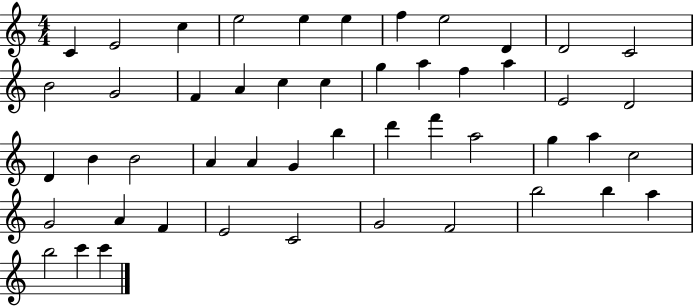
{
  \clef treble
  \numericTimeSignature
  \time 4/4
  \key c \major
  c'4 e'2 c''4 | e''2 e''4 e''4 | f''4 e''2 d'4 | d'2 c'2 | \break b'2 g'2 | f'4 a'4 c''4 c''4 | g''4 a''4 f''4 a''4 | e'2 d'2 | \break d'4 b'4 b'2 | a'4 a'4 g'4 b''4 | d'''4 f'''4 a''2 | g''4 a''4 c''2 | \break g'2 a'4 f'4 | e'2 c'2 | g'2 f'2 | b''2 b''4 a''4 | \break b''2 c'''4 c'''4 | \bar "|."
}